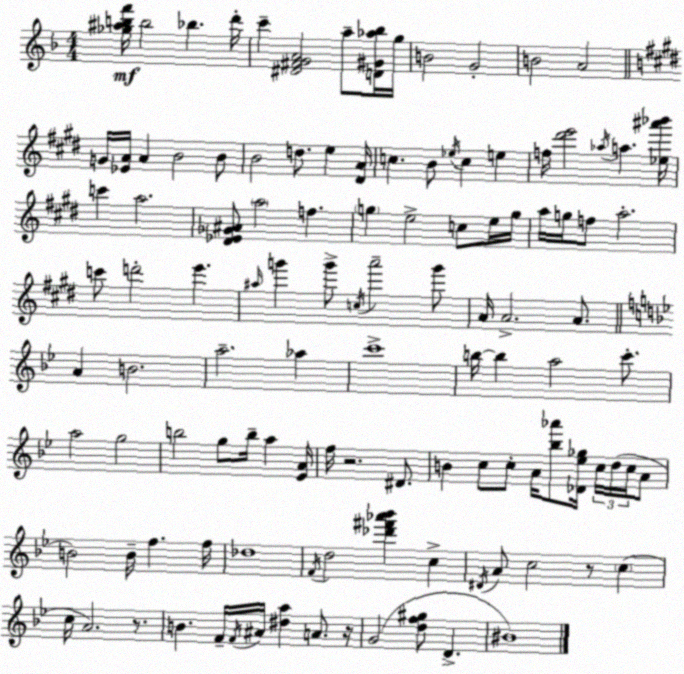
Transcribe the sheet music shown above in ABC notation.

X:1
T:
M:4/4
L:1/8
K:F
!mf![_g^a=bf']/2 =b4 _b3 .d'/2 | !tenuto!c'2 [^D^FGA]4 !tenuto!a [=D^G_ab]/2 =g/2 | =B4 .G4 | =B4 A4 ||
K:E
=G/2 [_EA]/2 A2 B4 B | B4 =d3/2 e2 [^DA]/2 | =c3 B {/_e/2} =c2 =e2 | =f/2 [d'e']4 {/_a/2} =a3 [_e^a'_b']/2 |
=c'2 a6 | [D_E_G^A] =a4 =f3 | =g2 !accent!e4 =c e/2 =g/2 | a/2 =g/2 =f .a6 |
=c' .=d'4 e'3 | {^a/2} =g'2 !accent!=g' {/=c/2} !tenuto!=a'4 =g' | A/2 !accent!A6 A3/2 ||
K:Bb
A2 =B6 | !tenuto!a6 _a2 | !accent!c'8 | =b/2- =b2 a4 .c'3/2 |
a4 g4 | =b4 g !tenuto!=b/2 a2 [EA]/2 | f/2 z6 ^D3/2 | =B2 c .c A/2 [_b_a'] [_De_g]/2 (3c/2 (=d/2 c/2 =A |
=B4) !tenuto!=B/2 f3 f/2 | _d8 | {/F/2} d4 [_d'^f'_a'b']2 !accent!c2 | {/^D/2} A c4 z (c2 |
c/2 A6) z3/2 | =B3 !tenuto!F/2 {/F/2} ^A/2 [^d=a]2 =A3/2 z/2 | (G4 [df^g] !accent!D3 | ^B8) |]